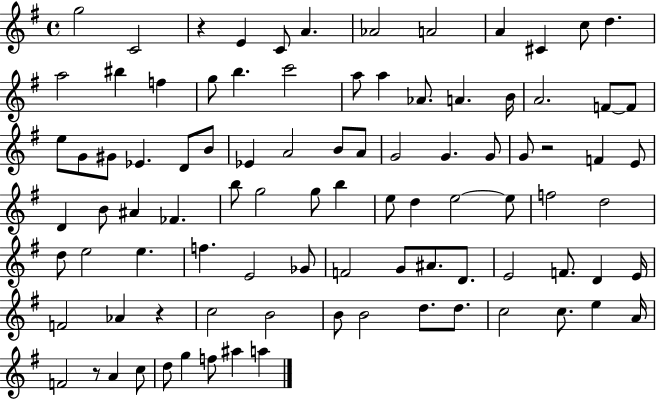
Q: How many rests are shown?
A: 4